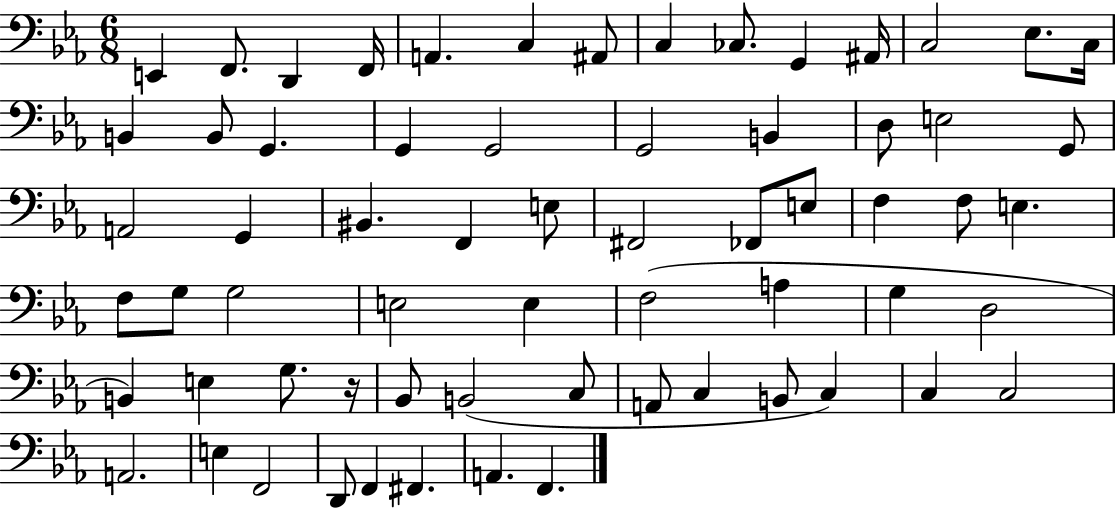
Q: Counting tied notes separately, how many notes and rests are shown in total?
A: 65